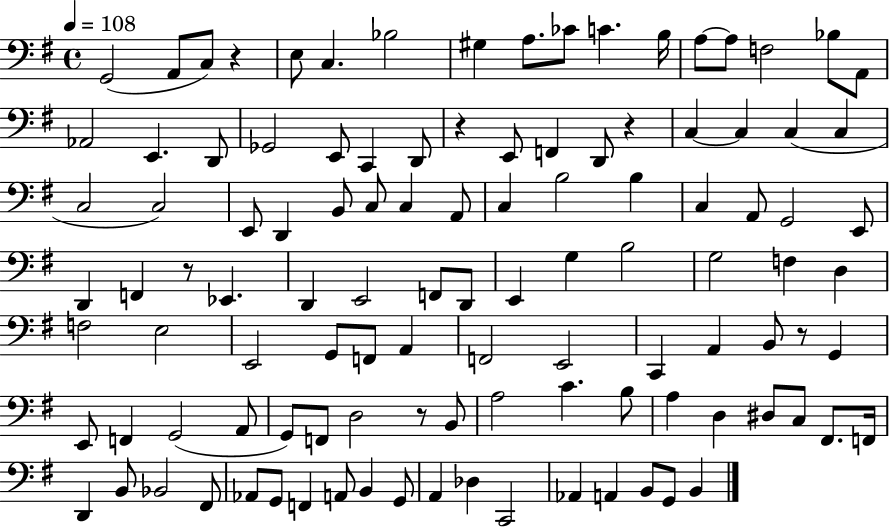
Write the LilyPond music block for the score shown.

{
  \clef bass
  \time 4/4
  \defaultTimeSignature
  \key g \major
  \tempo 4 = 108
  g,2( a,8 c8) r4 | e8 c4. bes2 | gis4 a8. ces'8 c'4. b16 | a8~ a8 f2 bes8 a,8 | \break aes,2 e,4. d,8 | ges,2 e,8 c,4 d,8 | r4 e,8 f,4 d,8 r4 | c4~ c4 c4( c4 | \break c2 c2) | e,8 d,4 b,8 c8 c4 a,8 | c4 b2 b4 | c4 a,8 g,2 e,8 | \break d,4 f,4 r8 ees,4. | d,4 e,2 f,8 d,8 | e,4 g4 b2 | g2 f4 d4 | \break f2 e2 | e,2 g,8 f,8 a,4 | f,2 e,2 | c,4 a,4 b,8 r8 g,4 | \break e,8 f,4 g,2( a,8 | g,8) f,8 d2 r8 b,8 | a2 c'4. b8 | a4 d4 dis8 c8 fis,8. f,16 | \break d,4 b,8 bes,2 fis,8 | aes,8 g,8 f,4 a,8 b,4 g,8 | a,4 des4 c,2 | aes,4 a,4 b,8 g,8 b,4 | \break \bar "|."
}